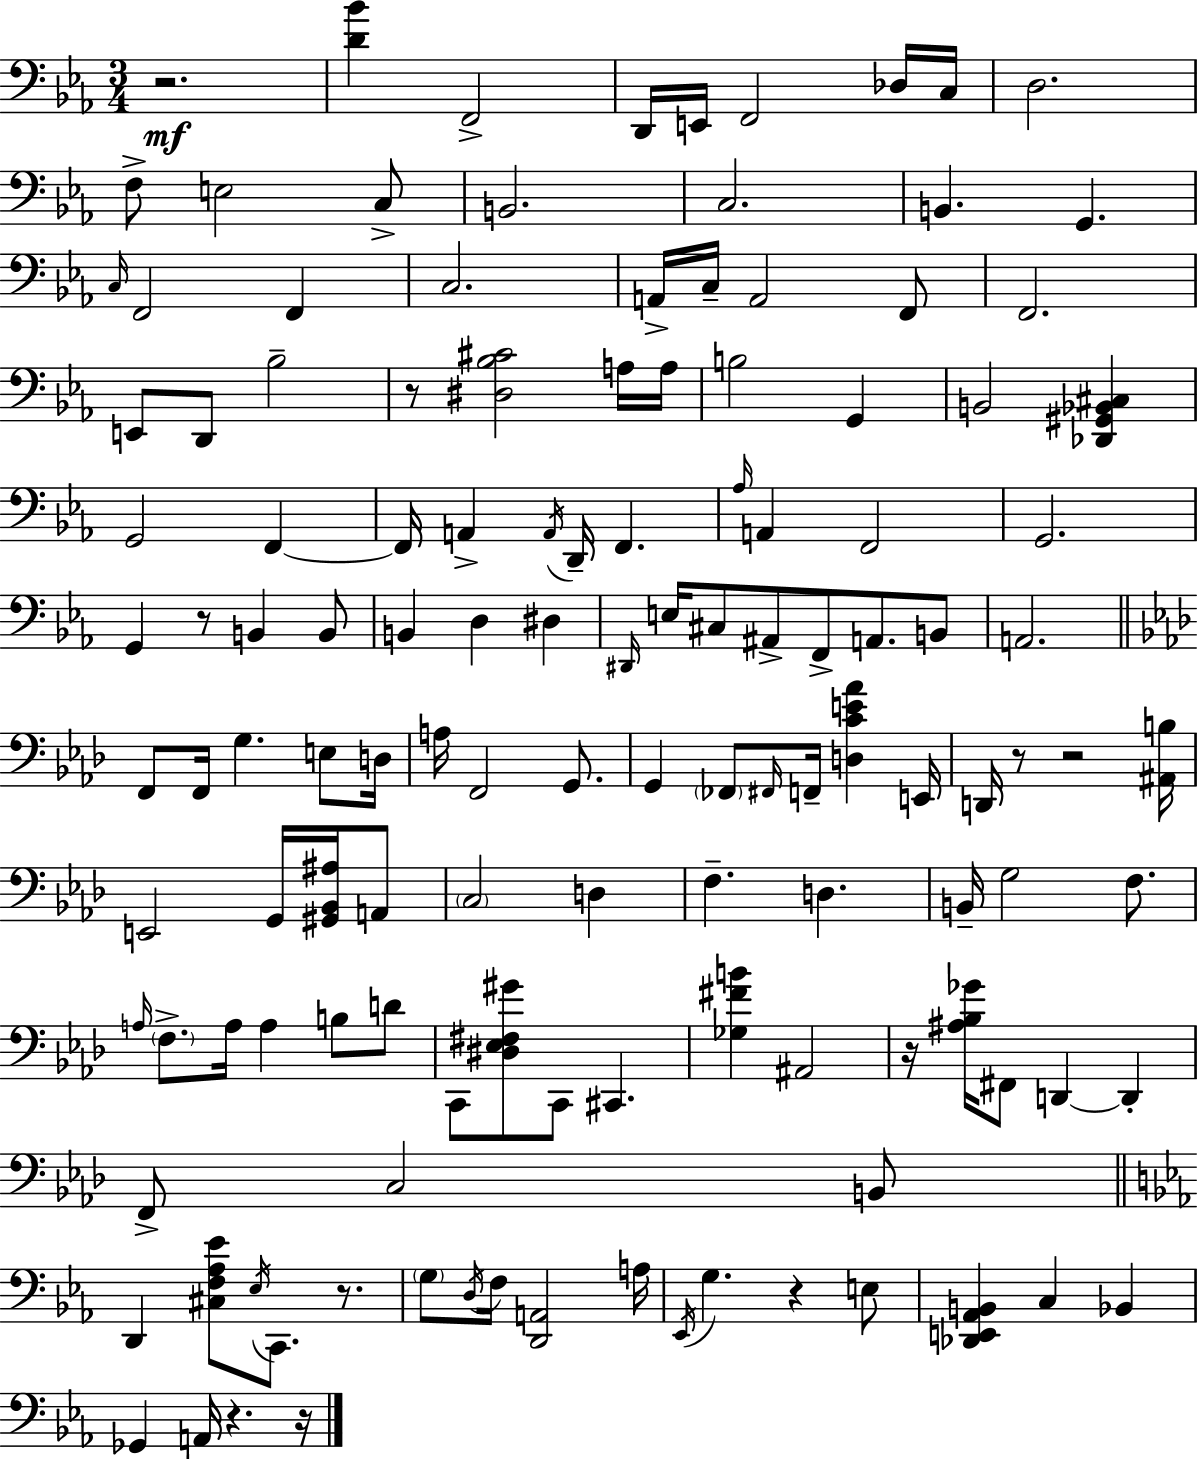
X:1
T:
M:3/4
L:1/8
K:Eb clef=bass
!mf!z6 | [DB]2 !accent!F,,4 | D,,/2 =E,,/2 F,,4 _D,/2 C,/2 | D,6 |
!accent!F, =E,4 !accent!C, | =B,,6 | C,6 | =B,,3 G,,3 |
{C,/2} F,,4 F,,2 | C,6 | !accent!=A,,/2 !tenuto!C,/2 =A,,4 F,, | F,,6 |
=E,, D,, !tenuto!B,4 | z [^D,B,^C]4 =A,/2 =A,/2 | =B,4 G,,2 | =B,,4 [_D,,^G,,_B,,^C,]2 |
G,,4 F,,2- | F,,/2 !accent!=A,,2 {/=A,,/2} !tenuto!D,,/2 F,,3 | {A,/2} =A,,2 F,,4 | G,,6 |
G,,2 z =B,,2 =B,, | =B,,2 D,2 ^D,2 | {^D,,/2} =E,/2 ^C, !accent!^A,, !accent!F,, =A,,3/2 =B,, | =A,,6 ||
K:Ab clef=bass
F,, F,,/2 G,3 =E, =D,/2 | =A,/2 F,,4 G,,3/2 | G,,2 _F,, {^F,,/2} !tenuto!=F,,/2 [=D,C=EA]2 =E,,/2 | =D,,/2 z z4 [^A,,=B,]/2 |
=E,,4 G,,/2 [^G,,B,,^A,]/2 =A,, | C,4 =D,2 | !tenuto!F,3 =D,3 | !tenuto!=B,,/2 G,4 F,3/2 |
{=A,/2} !accent!F,3/2 =A,/2 =A,2 =B, =D | C,, [^D,E,^F,^G] C,, ^C,,3 | [_G,^F=B]2 ^A,,4 | z/2 [^A,B,_G]/2 ^F,, =D,,2- .=D,,2 |
!accent!F,, C,4 =B,, ||
K:Eb clef=bass
D,,2 [^C,F,A,E] {/E,/2} =C,,3/2 z3/2 | G, {/D,/2} F,/2 [D,,=A,,]4 =A,/2 | {/E,,/2} G,3 z2 =E, | [_D,,=E,,A,,=B,,]2 C,2 _B,,2 |
_G,,2 =A,,/2 z3 z/2 |]